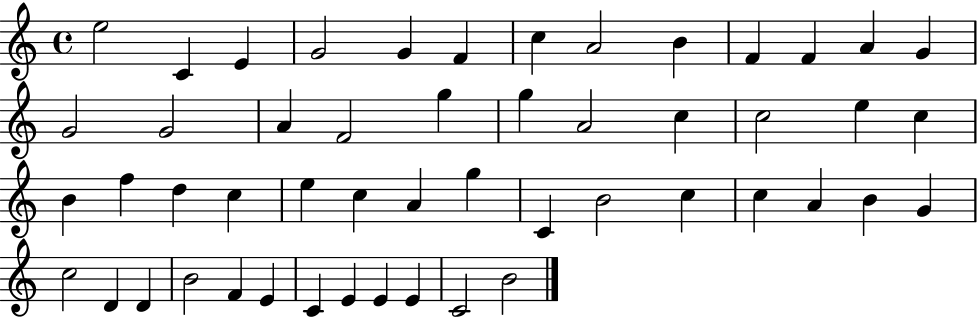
{
  \clef treble
  \time 4/4
  \defaultTimeSignature
  \key c \major
  e''2 c'4 e'4 | g'2 g'4 f'4 | c''4 a'2 b'4 | f'4 f'4 a'4 g'4 | \break g'2 g'2 | a'4 f'2 g''4 | g''4 a'2 c''4 | c''2 e''4 c''4 | \break b'4 f''4 d''4 c''4 | e''4 c''4 a'4 g''4 | c'4 b'2 c''4 | c''4 a'4 b'4 g'4 | \break c''2 d'4 d'4 | b'2 f'4 e'4 | c'4 e'4 e'4 e'4 | c'2 b'2 | \break \bar "|."
}